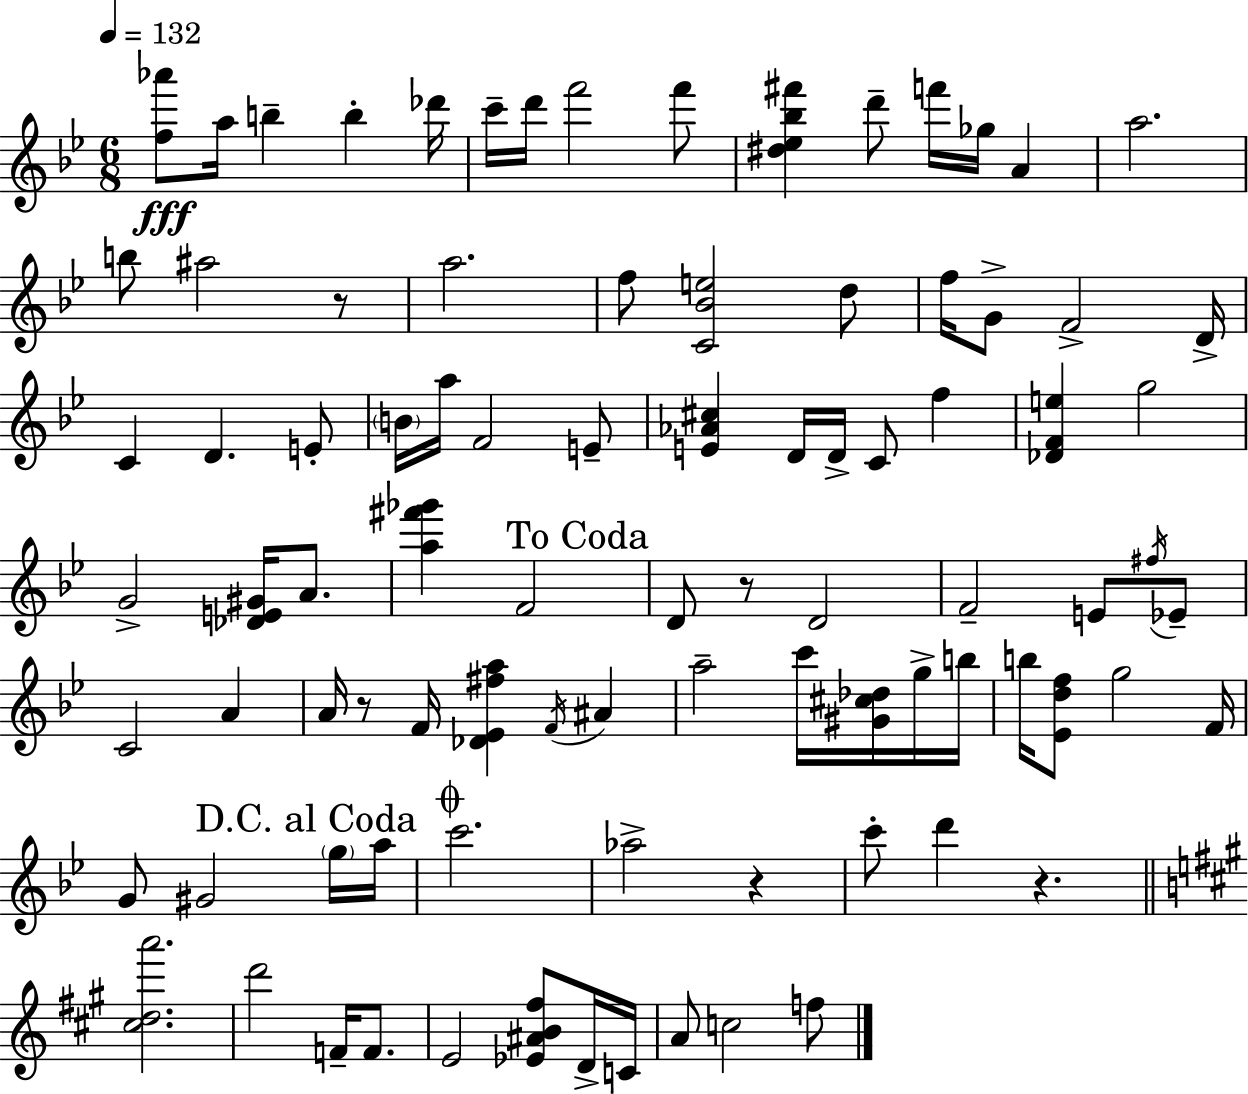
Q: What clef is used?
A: treble